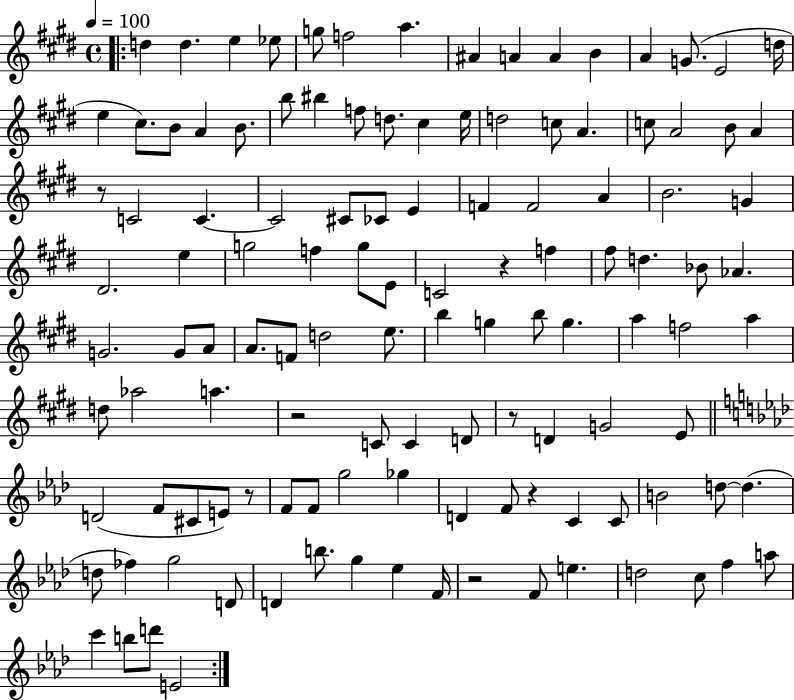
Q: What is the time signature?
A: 4/4